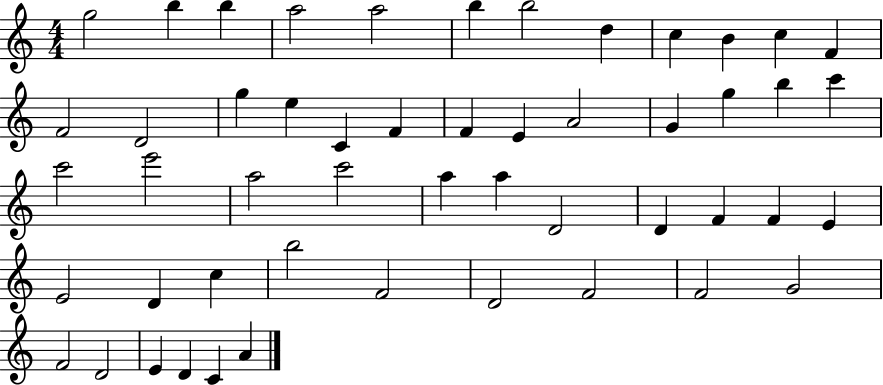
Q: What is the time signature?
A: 4/4